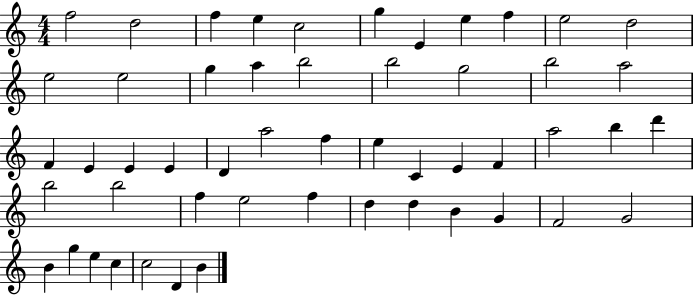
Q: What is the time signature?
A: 4/4